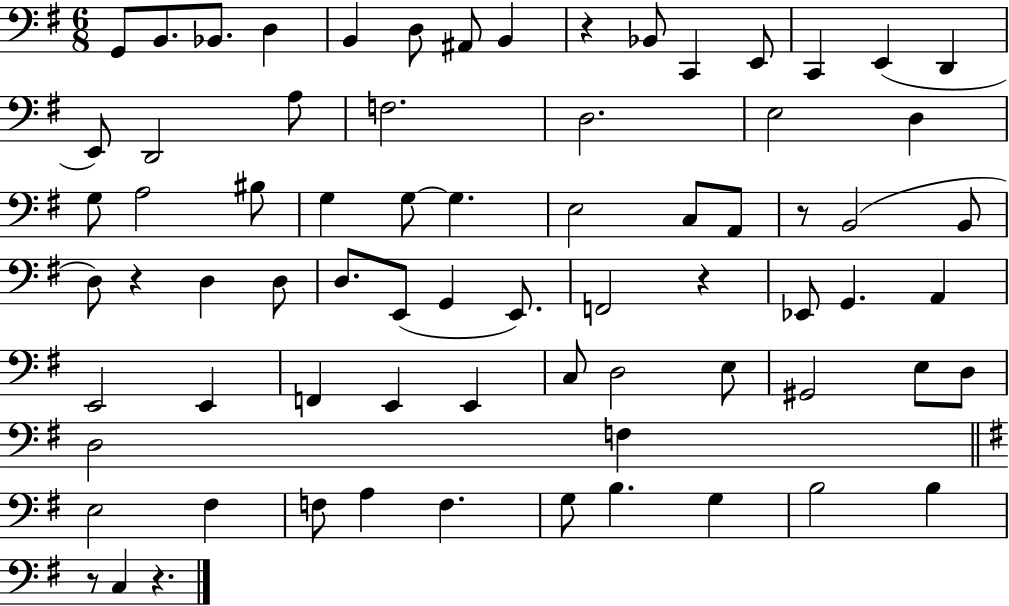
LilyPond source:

{
  \clef bass
  \numericTimeSignature
  \time 6/8
  \key g \major
  g,8 b,8. bes,8. d4 | b,4 d8 ais,8 b,4 | r4 bes,8 c,4 e,8 | c,4 e,4( d,4 | \break e,8) d,2 a8 | f2. | d2. | e2 d4 | \break g8 a2 bis8 | g4 g8~ g4. | e2 c8 a,8 | r8 b,2( b,8 | \break d8) r4 d4 d8 | d8. e,8( g,4 e,8.) | f,2 r4 | ees,8 g,4. a,4 | \break e,2 e,4 | f,4 e,4 e,4 | c8 d2 e8 | gis,2 e8 d8 | \break d2 f4 | \bar "||" \break \key g \major e2 fis4 | f8 a4 f4. | g8 b4. g4 | b2 b4 | \break r8 c4 r4. | \bar "|."
}